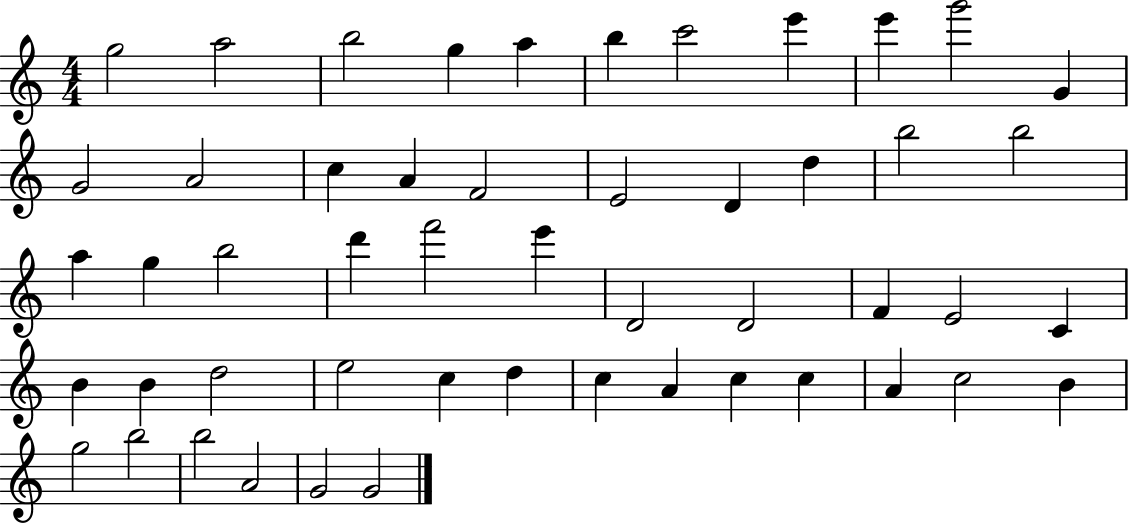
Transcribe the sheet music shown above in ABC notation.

X:1
T:
M:4/4
L:1/8
K:C
g4 a4 | b4 g2 a2 | b2 c'4 e'2 | e'2 g'4 G2 |
G4 A4 | c2 A2 F4 | E4 D2 d2 | b4 b4 |
a2 g2 b4 | d'2 f'4 e'2 | D4 D4 | F2 E4 C2 |
B2 B2 d4 | e4 c2 d2 | c2 A2 c2 c2 | A2 c4 B2 |
g4 b4 | b4 A4 | G4 G4 |]